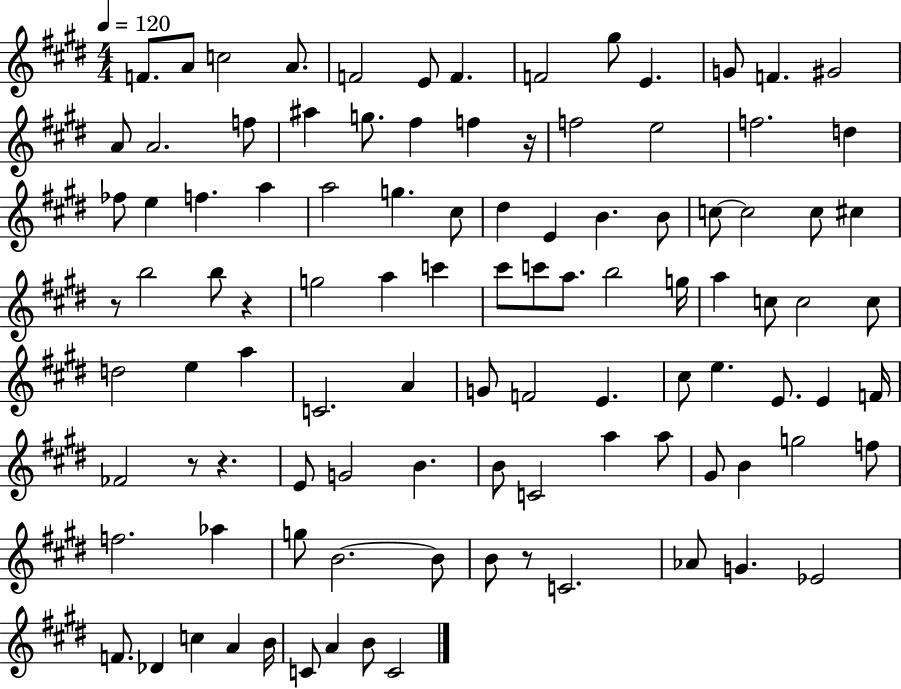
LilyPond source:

{
  \clef treble
  \numericTimeSignature
  \time 4/4
  \key e \major
  \tempo 4 = 120
  f'8. a'8 c''2 a'8. | f'2 e'8 f'4. | f'2 gis''8 e'4. | g'8 f'4. gis'2 | \break a'8 a'2. f''8 | ais''4 g''8. fis''4 f''4 r16 | f''2 e''2 | f''2. d''4 | \break fes''8 e''4 f''4. a''4 | a''2 g''4. cis''8 | dis''4 e'4 b'4. b'8 | c''8~ c''2 c''8 cis''4 | \break r8 b''2 b''8 r4 | g''2 a''4 c'''4 | cis'''8 c'''8 a''8. b''2 g''16 | a''4 c''8 c''2 c''8 | \break d''2 e''4 a''4 | c'2. a'4 | g'8 f'2 e'4. | cis''8 e''4. e'8. e'4 f'16 | \break fes'2 r8 r4. | e'8 g'2 b'4. | b'8 c'2 a''4 a''8 | gis'8 b'4 g''2 f''8 | \break f''2. aes''4 | g''8 b'2.~ b'8 | b'8 r8 c'2. | aes'8 g'4. ees'2 | \break f'8. des'4 c''4 a'4 b'16 | c'8 a'4 b'8 c'2 | \bar "|."
}